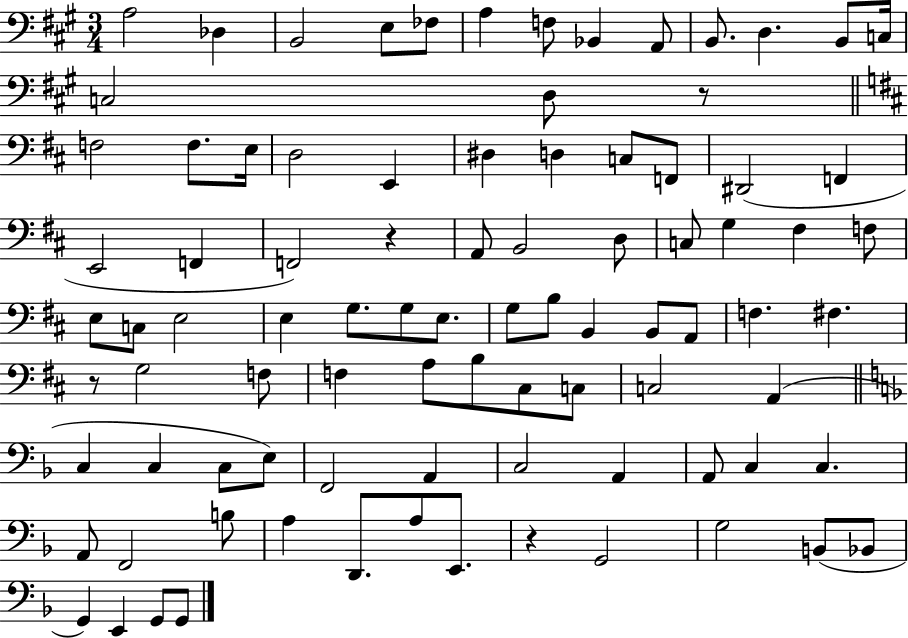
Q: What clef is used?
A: bass